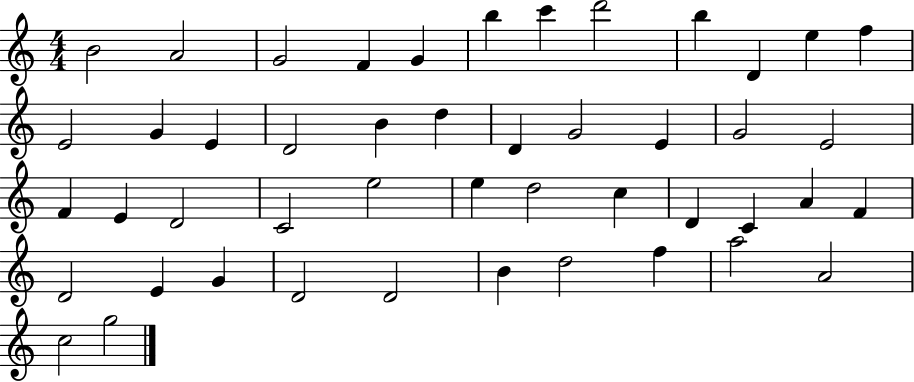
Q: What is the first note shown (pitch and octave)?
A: B4